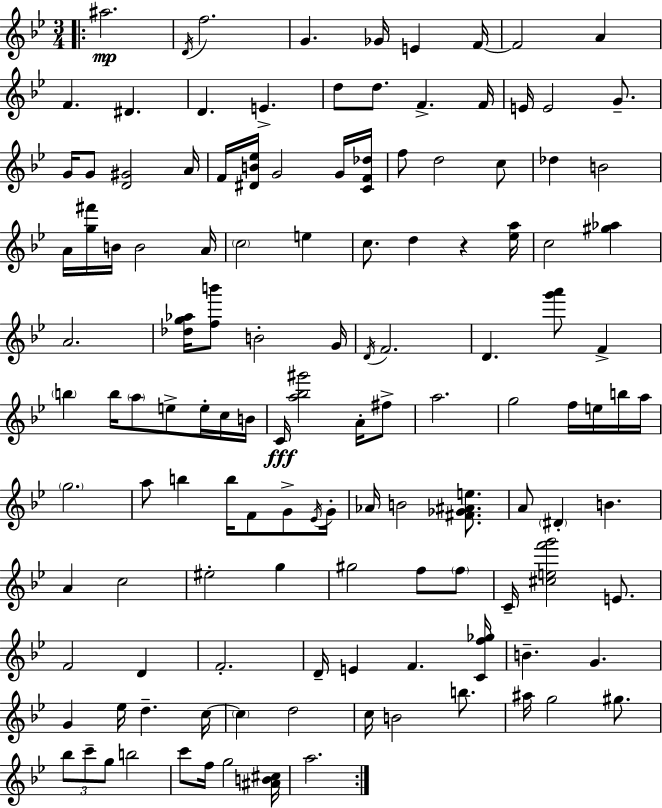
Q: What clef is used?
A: treble